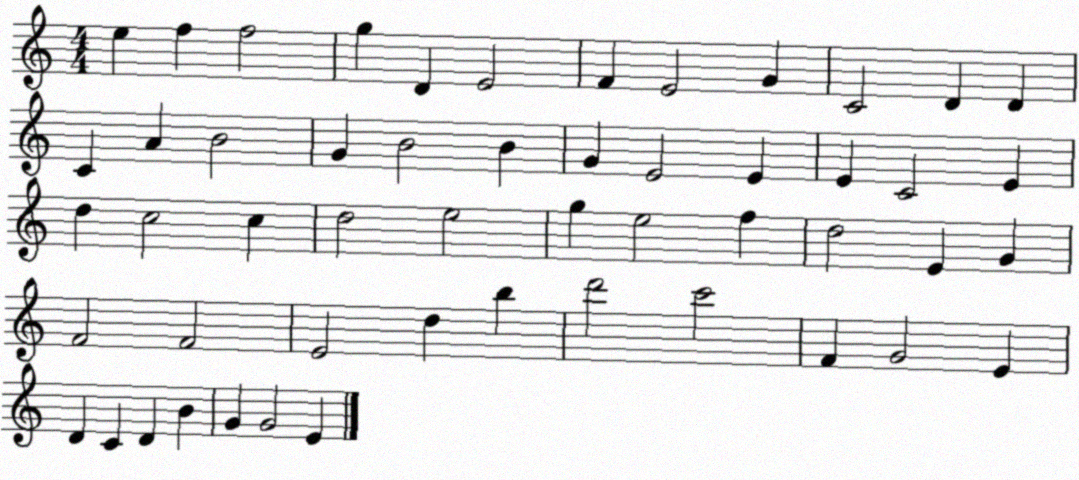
X:1
T:
M:4/4
L:1/8
K:C
e2 f2 f4 | g2 D2 E4 | F2 E4 G2 | C4 D2 D2 |
C2 A2 B4 | G2 B4 B2 | G2 E4 E2 | E2 C4 E2 |
d2 c4 c2 | d4 e4 | g2 e4 f2 | d4 E2 G2 |
F4 F4 | E4 d2 b2 | d'4 c'4 | F2 G4 E2 |
D2 C2 D2 B2 | G2 G4 E2 |]